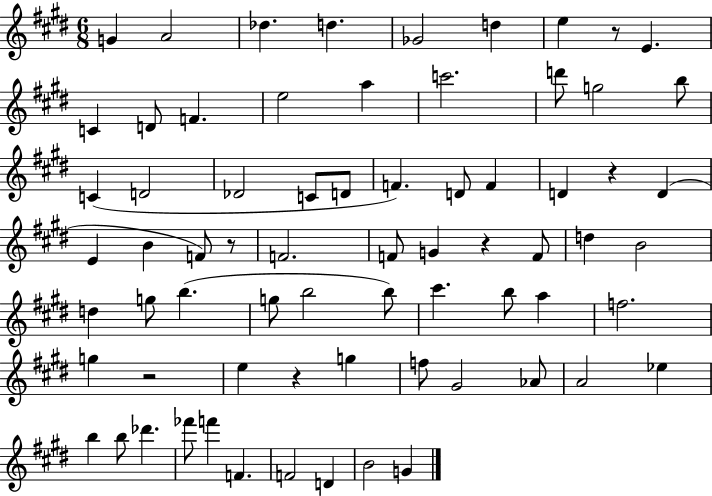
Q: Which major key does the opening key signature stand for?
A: E major